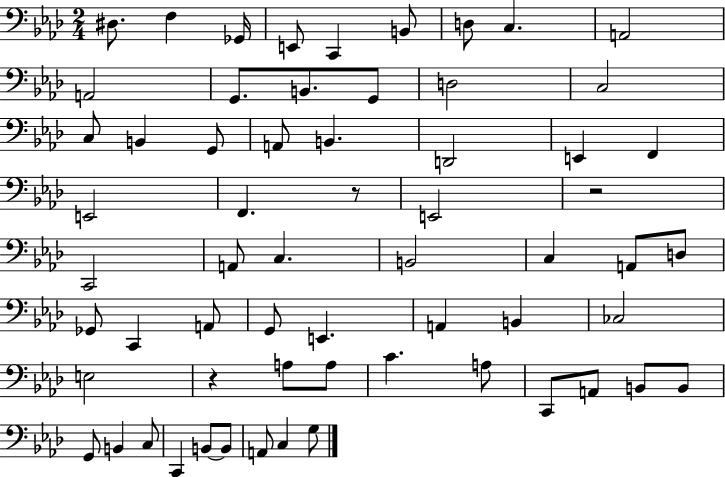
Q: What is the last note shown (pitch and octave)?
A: G3